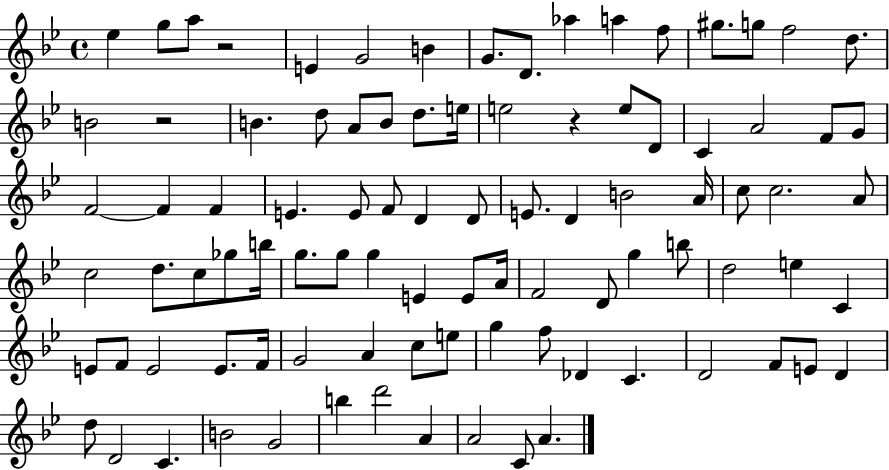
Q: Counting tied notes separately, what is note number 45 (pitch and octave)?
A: C5